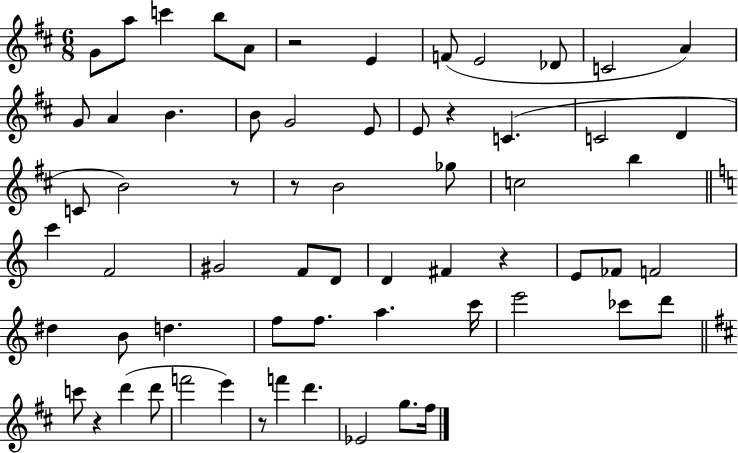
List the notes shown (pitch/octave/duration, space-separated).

G4/e A5/e C6/q B5/e A4/e R/h E4/q F4/e E4/h Db4/e C4/h A4/q G4/e A4/q B4/q. B4/e G4/h E4/e E4/e R/q C4/q. C4/h D4/q C4/e B4/h R/e R/e B4/h Gb5/e C5/h B5/q C6/q F4/h G#4/h F4/e D4/e D4/q F#4/q R/q E4/e Fb4/e F4/h D#5/q B4/e D5/q. F5/e F5/e. A5/q. C6/s E6/h Cb6/e D6/e C6/e R/q D6/q D6/e F6/h E6/q R/e F6/q D6/q. Eb4/h G5/e. F#5/s